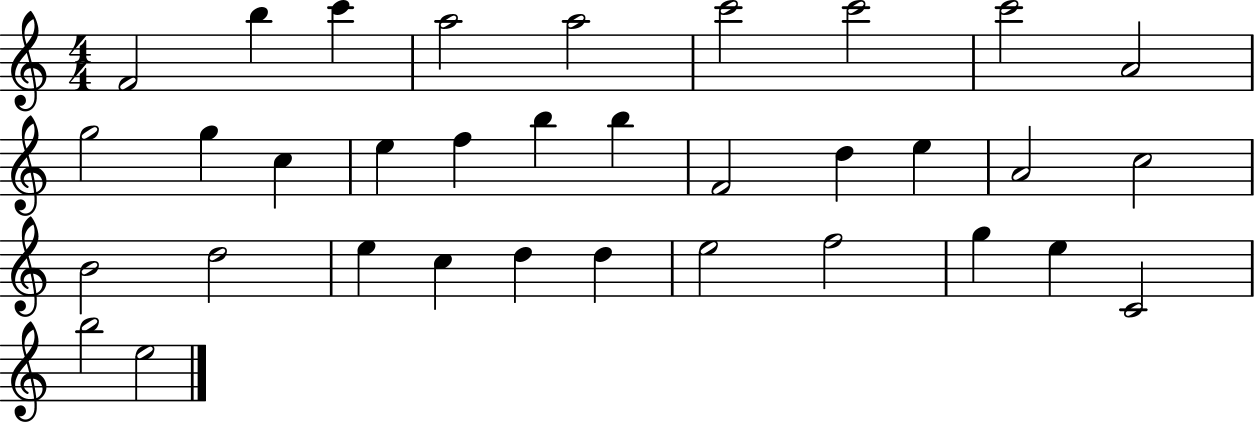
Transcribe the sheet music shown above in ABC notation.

X:1
T:
M:4/4
L:1/8
K:C
F4 b2 c'2 | a4 a4 | c'4 c'4 | c'4 A4 |
g4 g2 c2 | e2 f2 b2 b2 | F4 d2 e2 | A4 c4 |
B4 d4 | e2 c2 d2 d2 | e4 f4 | g2 e2 C4 |
b4 e4 |]